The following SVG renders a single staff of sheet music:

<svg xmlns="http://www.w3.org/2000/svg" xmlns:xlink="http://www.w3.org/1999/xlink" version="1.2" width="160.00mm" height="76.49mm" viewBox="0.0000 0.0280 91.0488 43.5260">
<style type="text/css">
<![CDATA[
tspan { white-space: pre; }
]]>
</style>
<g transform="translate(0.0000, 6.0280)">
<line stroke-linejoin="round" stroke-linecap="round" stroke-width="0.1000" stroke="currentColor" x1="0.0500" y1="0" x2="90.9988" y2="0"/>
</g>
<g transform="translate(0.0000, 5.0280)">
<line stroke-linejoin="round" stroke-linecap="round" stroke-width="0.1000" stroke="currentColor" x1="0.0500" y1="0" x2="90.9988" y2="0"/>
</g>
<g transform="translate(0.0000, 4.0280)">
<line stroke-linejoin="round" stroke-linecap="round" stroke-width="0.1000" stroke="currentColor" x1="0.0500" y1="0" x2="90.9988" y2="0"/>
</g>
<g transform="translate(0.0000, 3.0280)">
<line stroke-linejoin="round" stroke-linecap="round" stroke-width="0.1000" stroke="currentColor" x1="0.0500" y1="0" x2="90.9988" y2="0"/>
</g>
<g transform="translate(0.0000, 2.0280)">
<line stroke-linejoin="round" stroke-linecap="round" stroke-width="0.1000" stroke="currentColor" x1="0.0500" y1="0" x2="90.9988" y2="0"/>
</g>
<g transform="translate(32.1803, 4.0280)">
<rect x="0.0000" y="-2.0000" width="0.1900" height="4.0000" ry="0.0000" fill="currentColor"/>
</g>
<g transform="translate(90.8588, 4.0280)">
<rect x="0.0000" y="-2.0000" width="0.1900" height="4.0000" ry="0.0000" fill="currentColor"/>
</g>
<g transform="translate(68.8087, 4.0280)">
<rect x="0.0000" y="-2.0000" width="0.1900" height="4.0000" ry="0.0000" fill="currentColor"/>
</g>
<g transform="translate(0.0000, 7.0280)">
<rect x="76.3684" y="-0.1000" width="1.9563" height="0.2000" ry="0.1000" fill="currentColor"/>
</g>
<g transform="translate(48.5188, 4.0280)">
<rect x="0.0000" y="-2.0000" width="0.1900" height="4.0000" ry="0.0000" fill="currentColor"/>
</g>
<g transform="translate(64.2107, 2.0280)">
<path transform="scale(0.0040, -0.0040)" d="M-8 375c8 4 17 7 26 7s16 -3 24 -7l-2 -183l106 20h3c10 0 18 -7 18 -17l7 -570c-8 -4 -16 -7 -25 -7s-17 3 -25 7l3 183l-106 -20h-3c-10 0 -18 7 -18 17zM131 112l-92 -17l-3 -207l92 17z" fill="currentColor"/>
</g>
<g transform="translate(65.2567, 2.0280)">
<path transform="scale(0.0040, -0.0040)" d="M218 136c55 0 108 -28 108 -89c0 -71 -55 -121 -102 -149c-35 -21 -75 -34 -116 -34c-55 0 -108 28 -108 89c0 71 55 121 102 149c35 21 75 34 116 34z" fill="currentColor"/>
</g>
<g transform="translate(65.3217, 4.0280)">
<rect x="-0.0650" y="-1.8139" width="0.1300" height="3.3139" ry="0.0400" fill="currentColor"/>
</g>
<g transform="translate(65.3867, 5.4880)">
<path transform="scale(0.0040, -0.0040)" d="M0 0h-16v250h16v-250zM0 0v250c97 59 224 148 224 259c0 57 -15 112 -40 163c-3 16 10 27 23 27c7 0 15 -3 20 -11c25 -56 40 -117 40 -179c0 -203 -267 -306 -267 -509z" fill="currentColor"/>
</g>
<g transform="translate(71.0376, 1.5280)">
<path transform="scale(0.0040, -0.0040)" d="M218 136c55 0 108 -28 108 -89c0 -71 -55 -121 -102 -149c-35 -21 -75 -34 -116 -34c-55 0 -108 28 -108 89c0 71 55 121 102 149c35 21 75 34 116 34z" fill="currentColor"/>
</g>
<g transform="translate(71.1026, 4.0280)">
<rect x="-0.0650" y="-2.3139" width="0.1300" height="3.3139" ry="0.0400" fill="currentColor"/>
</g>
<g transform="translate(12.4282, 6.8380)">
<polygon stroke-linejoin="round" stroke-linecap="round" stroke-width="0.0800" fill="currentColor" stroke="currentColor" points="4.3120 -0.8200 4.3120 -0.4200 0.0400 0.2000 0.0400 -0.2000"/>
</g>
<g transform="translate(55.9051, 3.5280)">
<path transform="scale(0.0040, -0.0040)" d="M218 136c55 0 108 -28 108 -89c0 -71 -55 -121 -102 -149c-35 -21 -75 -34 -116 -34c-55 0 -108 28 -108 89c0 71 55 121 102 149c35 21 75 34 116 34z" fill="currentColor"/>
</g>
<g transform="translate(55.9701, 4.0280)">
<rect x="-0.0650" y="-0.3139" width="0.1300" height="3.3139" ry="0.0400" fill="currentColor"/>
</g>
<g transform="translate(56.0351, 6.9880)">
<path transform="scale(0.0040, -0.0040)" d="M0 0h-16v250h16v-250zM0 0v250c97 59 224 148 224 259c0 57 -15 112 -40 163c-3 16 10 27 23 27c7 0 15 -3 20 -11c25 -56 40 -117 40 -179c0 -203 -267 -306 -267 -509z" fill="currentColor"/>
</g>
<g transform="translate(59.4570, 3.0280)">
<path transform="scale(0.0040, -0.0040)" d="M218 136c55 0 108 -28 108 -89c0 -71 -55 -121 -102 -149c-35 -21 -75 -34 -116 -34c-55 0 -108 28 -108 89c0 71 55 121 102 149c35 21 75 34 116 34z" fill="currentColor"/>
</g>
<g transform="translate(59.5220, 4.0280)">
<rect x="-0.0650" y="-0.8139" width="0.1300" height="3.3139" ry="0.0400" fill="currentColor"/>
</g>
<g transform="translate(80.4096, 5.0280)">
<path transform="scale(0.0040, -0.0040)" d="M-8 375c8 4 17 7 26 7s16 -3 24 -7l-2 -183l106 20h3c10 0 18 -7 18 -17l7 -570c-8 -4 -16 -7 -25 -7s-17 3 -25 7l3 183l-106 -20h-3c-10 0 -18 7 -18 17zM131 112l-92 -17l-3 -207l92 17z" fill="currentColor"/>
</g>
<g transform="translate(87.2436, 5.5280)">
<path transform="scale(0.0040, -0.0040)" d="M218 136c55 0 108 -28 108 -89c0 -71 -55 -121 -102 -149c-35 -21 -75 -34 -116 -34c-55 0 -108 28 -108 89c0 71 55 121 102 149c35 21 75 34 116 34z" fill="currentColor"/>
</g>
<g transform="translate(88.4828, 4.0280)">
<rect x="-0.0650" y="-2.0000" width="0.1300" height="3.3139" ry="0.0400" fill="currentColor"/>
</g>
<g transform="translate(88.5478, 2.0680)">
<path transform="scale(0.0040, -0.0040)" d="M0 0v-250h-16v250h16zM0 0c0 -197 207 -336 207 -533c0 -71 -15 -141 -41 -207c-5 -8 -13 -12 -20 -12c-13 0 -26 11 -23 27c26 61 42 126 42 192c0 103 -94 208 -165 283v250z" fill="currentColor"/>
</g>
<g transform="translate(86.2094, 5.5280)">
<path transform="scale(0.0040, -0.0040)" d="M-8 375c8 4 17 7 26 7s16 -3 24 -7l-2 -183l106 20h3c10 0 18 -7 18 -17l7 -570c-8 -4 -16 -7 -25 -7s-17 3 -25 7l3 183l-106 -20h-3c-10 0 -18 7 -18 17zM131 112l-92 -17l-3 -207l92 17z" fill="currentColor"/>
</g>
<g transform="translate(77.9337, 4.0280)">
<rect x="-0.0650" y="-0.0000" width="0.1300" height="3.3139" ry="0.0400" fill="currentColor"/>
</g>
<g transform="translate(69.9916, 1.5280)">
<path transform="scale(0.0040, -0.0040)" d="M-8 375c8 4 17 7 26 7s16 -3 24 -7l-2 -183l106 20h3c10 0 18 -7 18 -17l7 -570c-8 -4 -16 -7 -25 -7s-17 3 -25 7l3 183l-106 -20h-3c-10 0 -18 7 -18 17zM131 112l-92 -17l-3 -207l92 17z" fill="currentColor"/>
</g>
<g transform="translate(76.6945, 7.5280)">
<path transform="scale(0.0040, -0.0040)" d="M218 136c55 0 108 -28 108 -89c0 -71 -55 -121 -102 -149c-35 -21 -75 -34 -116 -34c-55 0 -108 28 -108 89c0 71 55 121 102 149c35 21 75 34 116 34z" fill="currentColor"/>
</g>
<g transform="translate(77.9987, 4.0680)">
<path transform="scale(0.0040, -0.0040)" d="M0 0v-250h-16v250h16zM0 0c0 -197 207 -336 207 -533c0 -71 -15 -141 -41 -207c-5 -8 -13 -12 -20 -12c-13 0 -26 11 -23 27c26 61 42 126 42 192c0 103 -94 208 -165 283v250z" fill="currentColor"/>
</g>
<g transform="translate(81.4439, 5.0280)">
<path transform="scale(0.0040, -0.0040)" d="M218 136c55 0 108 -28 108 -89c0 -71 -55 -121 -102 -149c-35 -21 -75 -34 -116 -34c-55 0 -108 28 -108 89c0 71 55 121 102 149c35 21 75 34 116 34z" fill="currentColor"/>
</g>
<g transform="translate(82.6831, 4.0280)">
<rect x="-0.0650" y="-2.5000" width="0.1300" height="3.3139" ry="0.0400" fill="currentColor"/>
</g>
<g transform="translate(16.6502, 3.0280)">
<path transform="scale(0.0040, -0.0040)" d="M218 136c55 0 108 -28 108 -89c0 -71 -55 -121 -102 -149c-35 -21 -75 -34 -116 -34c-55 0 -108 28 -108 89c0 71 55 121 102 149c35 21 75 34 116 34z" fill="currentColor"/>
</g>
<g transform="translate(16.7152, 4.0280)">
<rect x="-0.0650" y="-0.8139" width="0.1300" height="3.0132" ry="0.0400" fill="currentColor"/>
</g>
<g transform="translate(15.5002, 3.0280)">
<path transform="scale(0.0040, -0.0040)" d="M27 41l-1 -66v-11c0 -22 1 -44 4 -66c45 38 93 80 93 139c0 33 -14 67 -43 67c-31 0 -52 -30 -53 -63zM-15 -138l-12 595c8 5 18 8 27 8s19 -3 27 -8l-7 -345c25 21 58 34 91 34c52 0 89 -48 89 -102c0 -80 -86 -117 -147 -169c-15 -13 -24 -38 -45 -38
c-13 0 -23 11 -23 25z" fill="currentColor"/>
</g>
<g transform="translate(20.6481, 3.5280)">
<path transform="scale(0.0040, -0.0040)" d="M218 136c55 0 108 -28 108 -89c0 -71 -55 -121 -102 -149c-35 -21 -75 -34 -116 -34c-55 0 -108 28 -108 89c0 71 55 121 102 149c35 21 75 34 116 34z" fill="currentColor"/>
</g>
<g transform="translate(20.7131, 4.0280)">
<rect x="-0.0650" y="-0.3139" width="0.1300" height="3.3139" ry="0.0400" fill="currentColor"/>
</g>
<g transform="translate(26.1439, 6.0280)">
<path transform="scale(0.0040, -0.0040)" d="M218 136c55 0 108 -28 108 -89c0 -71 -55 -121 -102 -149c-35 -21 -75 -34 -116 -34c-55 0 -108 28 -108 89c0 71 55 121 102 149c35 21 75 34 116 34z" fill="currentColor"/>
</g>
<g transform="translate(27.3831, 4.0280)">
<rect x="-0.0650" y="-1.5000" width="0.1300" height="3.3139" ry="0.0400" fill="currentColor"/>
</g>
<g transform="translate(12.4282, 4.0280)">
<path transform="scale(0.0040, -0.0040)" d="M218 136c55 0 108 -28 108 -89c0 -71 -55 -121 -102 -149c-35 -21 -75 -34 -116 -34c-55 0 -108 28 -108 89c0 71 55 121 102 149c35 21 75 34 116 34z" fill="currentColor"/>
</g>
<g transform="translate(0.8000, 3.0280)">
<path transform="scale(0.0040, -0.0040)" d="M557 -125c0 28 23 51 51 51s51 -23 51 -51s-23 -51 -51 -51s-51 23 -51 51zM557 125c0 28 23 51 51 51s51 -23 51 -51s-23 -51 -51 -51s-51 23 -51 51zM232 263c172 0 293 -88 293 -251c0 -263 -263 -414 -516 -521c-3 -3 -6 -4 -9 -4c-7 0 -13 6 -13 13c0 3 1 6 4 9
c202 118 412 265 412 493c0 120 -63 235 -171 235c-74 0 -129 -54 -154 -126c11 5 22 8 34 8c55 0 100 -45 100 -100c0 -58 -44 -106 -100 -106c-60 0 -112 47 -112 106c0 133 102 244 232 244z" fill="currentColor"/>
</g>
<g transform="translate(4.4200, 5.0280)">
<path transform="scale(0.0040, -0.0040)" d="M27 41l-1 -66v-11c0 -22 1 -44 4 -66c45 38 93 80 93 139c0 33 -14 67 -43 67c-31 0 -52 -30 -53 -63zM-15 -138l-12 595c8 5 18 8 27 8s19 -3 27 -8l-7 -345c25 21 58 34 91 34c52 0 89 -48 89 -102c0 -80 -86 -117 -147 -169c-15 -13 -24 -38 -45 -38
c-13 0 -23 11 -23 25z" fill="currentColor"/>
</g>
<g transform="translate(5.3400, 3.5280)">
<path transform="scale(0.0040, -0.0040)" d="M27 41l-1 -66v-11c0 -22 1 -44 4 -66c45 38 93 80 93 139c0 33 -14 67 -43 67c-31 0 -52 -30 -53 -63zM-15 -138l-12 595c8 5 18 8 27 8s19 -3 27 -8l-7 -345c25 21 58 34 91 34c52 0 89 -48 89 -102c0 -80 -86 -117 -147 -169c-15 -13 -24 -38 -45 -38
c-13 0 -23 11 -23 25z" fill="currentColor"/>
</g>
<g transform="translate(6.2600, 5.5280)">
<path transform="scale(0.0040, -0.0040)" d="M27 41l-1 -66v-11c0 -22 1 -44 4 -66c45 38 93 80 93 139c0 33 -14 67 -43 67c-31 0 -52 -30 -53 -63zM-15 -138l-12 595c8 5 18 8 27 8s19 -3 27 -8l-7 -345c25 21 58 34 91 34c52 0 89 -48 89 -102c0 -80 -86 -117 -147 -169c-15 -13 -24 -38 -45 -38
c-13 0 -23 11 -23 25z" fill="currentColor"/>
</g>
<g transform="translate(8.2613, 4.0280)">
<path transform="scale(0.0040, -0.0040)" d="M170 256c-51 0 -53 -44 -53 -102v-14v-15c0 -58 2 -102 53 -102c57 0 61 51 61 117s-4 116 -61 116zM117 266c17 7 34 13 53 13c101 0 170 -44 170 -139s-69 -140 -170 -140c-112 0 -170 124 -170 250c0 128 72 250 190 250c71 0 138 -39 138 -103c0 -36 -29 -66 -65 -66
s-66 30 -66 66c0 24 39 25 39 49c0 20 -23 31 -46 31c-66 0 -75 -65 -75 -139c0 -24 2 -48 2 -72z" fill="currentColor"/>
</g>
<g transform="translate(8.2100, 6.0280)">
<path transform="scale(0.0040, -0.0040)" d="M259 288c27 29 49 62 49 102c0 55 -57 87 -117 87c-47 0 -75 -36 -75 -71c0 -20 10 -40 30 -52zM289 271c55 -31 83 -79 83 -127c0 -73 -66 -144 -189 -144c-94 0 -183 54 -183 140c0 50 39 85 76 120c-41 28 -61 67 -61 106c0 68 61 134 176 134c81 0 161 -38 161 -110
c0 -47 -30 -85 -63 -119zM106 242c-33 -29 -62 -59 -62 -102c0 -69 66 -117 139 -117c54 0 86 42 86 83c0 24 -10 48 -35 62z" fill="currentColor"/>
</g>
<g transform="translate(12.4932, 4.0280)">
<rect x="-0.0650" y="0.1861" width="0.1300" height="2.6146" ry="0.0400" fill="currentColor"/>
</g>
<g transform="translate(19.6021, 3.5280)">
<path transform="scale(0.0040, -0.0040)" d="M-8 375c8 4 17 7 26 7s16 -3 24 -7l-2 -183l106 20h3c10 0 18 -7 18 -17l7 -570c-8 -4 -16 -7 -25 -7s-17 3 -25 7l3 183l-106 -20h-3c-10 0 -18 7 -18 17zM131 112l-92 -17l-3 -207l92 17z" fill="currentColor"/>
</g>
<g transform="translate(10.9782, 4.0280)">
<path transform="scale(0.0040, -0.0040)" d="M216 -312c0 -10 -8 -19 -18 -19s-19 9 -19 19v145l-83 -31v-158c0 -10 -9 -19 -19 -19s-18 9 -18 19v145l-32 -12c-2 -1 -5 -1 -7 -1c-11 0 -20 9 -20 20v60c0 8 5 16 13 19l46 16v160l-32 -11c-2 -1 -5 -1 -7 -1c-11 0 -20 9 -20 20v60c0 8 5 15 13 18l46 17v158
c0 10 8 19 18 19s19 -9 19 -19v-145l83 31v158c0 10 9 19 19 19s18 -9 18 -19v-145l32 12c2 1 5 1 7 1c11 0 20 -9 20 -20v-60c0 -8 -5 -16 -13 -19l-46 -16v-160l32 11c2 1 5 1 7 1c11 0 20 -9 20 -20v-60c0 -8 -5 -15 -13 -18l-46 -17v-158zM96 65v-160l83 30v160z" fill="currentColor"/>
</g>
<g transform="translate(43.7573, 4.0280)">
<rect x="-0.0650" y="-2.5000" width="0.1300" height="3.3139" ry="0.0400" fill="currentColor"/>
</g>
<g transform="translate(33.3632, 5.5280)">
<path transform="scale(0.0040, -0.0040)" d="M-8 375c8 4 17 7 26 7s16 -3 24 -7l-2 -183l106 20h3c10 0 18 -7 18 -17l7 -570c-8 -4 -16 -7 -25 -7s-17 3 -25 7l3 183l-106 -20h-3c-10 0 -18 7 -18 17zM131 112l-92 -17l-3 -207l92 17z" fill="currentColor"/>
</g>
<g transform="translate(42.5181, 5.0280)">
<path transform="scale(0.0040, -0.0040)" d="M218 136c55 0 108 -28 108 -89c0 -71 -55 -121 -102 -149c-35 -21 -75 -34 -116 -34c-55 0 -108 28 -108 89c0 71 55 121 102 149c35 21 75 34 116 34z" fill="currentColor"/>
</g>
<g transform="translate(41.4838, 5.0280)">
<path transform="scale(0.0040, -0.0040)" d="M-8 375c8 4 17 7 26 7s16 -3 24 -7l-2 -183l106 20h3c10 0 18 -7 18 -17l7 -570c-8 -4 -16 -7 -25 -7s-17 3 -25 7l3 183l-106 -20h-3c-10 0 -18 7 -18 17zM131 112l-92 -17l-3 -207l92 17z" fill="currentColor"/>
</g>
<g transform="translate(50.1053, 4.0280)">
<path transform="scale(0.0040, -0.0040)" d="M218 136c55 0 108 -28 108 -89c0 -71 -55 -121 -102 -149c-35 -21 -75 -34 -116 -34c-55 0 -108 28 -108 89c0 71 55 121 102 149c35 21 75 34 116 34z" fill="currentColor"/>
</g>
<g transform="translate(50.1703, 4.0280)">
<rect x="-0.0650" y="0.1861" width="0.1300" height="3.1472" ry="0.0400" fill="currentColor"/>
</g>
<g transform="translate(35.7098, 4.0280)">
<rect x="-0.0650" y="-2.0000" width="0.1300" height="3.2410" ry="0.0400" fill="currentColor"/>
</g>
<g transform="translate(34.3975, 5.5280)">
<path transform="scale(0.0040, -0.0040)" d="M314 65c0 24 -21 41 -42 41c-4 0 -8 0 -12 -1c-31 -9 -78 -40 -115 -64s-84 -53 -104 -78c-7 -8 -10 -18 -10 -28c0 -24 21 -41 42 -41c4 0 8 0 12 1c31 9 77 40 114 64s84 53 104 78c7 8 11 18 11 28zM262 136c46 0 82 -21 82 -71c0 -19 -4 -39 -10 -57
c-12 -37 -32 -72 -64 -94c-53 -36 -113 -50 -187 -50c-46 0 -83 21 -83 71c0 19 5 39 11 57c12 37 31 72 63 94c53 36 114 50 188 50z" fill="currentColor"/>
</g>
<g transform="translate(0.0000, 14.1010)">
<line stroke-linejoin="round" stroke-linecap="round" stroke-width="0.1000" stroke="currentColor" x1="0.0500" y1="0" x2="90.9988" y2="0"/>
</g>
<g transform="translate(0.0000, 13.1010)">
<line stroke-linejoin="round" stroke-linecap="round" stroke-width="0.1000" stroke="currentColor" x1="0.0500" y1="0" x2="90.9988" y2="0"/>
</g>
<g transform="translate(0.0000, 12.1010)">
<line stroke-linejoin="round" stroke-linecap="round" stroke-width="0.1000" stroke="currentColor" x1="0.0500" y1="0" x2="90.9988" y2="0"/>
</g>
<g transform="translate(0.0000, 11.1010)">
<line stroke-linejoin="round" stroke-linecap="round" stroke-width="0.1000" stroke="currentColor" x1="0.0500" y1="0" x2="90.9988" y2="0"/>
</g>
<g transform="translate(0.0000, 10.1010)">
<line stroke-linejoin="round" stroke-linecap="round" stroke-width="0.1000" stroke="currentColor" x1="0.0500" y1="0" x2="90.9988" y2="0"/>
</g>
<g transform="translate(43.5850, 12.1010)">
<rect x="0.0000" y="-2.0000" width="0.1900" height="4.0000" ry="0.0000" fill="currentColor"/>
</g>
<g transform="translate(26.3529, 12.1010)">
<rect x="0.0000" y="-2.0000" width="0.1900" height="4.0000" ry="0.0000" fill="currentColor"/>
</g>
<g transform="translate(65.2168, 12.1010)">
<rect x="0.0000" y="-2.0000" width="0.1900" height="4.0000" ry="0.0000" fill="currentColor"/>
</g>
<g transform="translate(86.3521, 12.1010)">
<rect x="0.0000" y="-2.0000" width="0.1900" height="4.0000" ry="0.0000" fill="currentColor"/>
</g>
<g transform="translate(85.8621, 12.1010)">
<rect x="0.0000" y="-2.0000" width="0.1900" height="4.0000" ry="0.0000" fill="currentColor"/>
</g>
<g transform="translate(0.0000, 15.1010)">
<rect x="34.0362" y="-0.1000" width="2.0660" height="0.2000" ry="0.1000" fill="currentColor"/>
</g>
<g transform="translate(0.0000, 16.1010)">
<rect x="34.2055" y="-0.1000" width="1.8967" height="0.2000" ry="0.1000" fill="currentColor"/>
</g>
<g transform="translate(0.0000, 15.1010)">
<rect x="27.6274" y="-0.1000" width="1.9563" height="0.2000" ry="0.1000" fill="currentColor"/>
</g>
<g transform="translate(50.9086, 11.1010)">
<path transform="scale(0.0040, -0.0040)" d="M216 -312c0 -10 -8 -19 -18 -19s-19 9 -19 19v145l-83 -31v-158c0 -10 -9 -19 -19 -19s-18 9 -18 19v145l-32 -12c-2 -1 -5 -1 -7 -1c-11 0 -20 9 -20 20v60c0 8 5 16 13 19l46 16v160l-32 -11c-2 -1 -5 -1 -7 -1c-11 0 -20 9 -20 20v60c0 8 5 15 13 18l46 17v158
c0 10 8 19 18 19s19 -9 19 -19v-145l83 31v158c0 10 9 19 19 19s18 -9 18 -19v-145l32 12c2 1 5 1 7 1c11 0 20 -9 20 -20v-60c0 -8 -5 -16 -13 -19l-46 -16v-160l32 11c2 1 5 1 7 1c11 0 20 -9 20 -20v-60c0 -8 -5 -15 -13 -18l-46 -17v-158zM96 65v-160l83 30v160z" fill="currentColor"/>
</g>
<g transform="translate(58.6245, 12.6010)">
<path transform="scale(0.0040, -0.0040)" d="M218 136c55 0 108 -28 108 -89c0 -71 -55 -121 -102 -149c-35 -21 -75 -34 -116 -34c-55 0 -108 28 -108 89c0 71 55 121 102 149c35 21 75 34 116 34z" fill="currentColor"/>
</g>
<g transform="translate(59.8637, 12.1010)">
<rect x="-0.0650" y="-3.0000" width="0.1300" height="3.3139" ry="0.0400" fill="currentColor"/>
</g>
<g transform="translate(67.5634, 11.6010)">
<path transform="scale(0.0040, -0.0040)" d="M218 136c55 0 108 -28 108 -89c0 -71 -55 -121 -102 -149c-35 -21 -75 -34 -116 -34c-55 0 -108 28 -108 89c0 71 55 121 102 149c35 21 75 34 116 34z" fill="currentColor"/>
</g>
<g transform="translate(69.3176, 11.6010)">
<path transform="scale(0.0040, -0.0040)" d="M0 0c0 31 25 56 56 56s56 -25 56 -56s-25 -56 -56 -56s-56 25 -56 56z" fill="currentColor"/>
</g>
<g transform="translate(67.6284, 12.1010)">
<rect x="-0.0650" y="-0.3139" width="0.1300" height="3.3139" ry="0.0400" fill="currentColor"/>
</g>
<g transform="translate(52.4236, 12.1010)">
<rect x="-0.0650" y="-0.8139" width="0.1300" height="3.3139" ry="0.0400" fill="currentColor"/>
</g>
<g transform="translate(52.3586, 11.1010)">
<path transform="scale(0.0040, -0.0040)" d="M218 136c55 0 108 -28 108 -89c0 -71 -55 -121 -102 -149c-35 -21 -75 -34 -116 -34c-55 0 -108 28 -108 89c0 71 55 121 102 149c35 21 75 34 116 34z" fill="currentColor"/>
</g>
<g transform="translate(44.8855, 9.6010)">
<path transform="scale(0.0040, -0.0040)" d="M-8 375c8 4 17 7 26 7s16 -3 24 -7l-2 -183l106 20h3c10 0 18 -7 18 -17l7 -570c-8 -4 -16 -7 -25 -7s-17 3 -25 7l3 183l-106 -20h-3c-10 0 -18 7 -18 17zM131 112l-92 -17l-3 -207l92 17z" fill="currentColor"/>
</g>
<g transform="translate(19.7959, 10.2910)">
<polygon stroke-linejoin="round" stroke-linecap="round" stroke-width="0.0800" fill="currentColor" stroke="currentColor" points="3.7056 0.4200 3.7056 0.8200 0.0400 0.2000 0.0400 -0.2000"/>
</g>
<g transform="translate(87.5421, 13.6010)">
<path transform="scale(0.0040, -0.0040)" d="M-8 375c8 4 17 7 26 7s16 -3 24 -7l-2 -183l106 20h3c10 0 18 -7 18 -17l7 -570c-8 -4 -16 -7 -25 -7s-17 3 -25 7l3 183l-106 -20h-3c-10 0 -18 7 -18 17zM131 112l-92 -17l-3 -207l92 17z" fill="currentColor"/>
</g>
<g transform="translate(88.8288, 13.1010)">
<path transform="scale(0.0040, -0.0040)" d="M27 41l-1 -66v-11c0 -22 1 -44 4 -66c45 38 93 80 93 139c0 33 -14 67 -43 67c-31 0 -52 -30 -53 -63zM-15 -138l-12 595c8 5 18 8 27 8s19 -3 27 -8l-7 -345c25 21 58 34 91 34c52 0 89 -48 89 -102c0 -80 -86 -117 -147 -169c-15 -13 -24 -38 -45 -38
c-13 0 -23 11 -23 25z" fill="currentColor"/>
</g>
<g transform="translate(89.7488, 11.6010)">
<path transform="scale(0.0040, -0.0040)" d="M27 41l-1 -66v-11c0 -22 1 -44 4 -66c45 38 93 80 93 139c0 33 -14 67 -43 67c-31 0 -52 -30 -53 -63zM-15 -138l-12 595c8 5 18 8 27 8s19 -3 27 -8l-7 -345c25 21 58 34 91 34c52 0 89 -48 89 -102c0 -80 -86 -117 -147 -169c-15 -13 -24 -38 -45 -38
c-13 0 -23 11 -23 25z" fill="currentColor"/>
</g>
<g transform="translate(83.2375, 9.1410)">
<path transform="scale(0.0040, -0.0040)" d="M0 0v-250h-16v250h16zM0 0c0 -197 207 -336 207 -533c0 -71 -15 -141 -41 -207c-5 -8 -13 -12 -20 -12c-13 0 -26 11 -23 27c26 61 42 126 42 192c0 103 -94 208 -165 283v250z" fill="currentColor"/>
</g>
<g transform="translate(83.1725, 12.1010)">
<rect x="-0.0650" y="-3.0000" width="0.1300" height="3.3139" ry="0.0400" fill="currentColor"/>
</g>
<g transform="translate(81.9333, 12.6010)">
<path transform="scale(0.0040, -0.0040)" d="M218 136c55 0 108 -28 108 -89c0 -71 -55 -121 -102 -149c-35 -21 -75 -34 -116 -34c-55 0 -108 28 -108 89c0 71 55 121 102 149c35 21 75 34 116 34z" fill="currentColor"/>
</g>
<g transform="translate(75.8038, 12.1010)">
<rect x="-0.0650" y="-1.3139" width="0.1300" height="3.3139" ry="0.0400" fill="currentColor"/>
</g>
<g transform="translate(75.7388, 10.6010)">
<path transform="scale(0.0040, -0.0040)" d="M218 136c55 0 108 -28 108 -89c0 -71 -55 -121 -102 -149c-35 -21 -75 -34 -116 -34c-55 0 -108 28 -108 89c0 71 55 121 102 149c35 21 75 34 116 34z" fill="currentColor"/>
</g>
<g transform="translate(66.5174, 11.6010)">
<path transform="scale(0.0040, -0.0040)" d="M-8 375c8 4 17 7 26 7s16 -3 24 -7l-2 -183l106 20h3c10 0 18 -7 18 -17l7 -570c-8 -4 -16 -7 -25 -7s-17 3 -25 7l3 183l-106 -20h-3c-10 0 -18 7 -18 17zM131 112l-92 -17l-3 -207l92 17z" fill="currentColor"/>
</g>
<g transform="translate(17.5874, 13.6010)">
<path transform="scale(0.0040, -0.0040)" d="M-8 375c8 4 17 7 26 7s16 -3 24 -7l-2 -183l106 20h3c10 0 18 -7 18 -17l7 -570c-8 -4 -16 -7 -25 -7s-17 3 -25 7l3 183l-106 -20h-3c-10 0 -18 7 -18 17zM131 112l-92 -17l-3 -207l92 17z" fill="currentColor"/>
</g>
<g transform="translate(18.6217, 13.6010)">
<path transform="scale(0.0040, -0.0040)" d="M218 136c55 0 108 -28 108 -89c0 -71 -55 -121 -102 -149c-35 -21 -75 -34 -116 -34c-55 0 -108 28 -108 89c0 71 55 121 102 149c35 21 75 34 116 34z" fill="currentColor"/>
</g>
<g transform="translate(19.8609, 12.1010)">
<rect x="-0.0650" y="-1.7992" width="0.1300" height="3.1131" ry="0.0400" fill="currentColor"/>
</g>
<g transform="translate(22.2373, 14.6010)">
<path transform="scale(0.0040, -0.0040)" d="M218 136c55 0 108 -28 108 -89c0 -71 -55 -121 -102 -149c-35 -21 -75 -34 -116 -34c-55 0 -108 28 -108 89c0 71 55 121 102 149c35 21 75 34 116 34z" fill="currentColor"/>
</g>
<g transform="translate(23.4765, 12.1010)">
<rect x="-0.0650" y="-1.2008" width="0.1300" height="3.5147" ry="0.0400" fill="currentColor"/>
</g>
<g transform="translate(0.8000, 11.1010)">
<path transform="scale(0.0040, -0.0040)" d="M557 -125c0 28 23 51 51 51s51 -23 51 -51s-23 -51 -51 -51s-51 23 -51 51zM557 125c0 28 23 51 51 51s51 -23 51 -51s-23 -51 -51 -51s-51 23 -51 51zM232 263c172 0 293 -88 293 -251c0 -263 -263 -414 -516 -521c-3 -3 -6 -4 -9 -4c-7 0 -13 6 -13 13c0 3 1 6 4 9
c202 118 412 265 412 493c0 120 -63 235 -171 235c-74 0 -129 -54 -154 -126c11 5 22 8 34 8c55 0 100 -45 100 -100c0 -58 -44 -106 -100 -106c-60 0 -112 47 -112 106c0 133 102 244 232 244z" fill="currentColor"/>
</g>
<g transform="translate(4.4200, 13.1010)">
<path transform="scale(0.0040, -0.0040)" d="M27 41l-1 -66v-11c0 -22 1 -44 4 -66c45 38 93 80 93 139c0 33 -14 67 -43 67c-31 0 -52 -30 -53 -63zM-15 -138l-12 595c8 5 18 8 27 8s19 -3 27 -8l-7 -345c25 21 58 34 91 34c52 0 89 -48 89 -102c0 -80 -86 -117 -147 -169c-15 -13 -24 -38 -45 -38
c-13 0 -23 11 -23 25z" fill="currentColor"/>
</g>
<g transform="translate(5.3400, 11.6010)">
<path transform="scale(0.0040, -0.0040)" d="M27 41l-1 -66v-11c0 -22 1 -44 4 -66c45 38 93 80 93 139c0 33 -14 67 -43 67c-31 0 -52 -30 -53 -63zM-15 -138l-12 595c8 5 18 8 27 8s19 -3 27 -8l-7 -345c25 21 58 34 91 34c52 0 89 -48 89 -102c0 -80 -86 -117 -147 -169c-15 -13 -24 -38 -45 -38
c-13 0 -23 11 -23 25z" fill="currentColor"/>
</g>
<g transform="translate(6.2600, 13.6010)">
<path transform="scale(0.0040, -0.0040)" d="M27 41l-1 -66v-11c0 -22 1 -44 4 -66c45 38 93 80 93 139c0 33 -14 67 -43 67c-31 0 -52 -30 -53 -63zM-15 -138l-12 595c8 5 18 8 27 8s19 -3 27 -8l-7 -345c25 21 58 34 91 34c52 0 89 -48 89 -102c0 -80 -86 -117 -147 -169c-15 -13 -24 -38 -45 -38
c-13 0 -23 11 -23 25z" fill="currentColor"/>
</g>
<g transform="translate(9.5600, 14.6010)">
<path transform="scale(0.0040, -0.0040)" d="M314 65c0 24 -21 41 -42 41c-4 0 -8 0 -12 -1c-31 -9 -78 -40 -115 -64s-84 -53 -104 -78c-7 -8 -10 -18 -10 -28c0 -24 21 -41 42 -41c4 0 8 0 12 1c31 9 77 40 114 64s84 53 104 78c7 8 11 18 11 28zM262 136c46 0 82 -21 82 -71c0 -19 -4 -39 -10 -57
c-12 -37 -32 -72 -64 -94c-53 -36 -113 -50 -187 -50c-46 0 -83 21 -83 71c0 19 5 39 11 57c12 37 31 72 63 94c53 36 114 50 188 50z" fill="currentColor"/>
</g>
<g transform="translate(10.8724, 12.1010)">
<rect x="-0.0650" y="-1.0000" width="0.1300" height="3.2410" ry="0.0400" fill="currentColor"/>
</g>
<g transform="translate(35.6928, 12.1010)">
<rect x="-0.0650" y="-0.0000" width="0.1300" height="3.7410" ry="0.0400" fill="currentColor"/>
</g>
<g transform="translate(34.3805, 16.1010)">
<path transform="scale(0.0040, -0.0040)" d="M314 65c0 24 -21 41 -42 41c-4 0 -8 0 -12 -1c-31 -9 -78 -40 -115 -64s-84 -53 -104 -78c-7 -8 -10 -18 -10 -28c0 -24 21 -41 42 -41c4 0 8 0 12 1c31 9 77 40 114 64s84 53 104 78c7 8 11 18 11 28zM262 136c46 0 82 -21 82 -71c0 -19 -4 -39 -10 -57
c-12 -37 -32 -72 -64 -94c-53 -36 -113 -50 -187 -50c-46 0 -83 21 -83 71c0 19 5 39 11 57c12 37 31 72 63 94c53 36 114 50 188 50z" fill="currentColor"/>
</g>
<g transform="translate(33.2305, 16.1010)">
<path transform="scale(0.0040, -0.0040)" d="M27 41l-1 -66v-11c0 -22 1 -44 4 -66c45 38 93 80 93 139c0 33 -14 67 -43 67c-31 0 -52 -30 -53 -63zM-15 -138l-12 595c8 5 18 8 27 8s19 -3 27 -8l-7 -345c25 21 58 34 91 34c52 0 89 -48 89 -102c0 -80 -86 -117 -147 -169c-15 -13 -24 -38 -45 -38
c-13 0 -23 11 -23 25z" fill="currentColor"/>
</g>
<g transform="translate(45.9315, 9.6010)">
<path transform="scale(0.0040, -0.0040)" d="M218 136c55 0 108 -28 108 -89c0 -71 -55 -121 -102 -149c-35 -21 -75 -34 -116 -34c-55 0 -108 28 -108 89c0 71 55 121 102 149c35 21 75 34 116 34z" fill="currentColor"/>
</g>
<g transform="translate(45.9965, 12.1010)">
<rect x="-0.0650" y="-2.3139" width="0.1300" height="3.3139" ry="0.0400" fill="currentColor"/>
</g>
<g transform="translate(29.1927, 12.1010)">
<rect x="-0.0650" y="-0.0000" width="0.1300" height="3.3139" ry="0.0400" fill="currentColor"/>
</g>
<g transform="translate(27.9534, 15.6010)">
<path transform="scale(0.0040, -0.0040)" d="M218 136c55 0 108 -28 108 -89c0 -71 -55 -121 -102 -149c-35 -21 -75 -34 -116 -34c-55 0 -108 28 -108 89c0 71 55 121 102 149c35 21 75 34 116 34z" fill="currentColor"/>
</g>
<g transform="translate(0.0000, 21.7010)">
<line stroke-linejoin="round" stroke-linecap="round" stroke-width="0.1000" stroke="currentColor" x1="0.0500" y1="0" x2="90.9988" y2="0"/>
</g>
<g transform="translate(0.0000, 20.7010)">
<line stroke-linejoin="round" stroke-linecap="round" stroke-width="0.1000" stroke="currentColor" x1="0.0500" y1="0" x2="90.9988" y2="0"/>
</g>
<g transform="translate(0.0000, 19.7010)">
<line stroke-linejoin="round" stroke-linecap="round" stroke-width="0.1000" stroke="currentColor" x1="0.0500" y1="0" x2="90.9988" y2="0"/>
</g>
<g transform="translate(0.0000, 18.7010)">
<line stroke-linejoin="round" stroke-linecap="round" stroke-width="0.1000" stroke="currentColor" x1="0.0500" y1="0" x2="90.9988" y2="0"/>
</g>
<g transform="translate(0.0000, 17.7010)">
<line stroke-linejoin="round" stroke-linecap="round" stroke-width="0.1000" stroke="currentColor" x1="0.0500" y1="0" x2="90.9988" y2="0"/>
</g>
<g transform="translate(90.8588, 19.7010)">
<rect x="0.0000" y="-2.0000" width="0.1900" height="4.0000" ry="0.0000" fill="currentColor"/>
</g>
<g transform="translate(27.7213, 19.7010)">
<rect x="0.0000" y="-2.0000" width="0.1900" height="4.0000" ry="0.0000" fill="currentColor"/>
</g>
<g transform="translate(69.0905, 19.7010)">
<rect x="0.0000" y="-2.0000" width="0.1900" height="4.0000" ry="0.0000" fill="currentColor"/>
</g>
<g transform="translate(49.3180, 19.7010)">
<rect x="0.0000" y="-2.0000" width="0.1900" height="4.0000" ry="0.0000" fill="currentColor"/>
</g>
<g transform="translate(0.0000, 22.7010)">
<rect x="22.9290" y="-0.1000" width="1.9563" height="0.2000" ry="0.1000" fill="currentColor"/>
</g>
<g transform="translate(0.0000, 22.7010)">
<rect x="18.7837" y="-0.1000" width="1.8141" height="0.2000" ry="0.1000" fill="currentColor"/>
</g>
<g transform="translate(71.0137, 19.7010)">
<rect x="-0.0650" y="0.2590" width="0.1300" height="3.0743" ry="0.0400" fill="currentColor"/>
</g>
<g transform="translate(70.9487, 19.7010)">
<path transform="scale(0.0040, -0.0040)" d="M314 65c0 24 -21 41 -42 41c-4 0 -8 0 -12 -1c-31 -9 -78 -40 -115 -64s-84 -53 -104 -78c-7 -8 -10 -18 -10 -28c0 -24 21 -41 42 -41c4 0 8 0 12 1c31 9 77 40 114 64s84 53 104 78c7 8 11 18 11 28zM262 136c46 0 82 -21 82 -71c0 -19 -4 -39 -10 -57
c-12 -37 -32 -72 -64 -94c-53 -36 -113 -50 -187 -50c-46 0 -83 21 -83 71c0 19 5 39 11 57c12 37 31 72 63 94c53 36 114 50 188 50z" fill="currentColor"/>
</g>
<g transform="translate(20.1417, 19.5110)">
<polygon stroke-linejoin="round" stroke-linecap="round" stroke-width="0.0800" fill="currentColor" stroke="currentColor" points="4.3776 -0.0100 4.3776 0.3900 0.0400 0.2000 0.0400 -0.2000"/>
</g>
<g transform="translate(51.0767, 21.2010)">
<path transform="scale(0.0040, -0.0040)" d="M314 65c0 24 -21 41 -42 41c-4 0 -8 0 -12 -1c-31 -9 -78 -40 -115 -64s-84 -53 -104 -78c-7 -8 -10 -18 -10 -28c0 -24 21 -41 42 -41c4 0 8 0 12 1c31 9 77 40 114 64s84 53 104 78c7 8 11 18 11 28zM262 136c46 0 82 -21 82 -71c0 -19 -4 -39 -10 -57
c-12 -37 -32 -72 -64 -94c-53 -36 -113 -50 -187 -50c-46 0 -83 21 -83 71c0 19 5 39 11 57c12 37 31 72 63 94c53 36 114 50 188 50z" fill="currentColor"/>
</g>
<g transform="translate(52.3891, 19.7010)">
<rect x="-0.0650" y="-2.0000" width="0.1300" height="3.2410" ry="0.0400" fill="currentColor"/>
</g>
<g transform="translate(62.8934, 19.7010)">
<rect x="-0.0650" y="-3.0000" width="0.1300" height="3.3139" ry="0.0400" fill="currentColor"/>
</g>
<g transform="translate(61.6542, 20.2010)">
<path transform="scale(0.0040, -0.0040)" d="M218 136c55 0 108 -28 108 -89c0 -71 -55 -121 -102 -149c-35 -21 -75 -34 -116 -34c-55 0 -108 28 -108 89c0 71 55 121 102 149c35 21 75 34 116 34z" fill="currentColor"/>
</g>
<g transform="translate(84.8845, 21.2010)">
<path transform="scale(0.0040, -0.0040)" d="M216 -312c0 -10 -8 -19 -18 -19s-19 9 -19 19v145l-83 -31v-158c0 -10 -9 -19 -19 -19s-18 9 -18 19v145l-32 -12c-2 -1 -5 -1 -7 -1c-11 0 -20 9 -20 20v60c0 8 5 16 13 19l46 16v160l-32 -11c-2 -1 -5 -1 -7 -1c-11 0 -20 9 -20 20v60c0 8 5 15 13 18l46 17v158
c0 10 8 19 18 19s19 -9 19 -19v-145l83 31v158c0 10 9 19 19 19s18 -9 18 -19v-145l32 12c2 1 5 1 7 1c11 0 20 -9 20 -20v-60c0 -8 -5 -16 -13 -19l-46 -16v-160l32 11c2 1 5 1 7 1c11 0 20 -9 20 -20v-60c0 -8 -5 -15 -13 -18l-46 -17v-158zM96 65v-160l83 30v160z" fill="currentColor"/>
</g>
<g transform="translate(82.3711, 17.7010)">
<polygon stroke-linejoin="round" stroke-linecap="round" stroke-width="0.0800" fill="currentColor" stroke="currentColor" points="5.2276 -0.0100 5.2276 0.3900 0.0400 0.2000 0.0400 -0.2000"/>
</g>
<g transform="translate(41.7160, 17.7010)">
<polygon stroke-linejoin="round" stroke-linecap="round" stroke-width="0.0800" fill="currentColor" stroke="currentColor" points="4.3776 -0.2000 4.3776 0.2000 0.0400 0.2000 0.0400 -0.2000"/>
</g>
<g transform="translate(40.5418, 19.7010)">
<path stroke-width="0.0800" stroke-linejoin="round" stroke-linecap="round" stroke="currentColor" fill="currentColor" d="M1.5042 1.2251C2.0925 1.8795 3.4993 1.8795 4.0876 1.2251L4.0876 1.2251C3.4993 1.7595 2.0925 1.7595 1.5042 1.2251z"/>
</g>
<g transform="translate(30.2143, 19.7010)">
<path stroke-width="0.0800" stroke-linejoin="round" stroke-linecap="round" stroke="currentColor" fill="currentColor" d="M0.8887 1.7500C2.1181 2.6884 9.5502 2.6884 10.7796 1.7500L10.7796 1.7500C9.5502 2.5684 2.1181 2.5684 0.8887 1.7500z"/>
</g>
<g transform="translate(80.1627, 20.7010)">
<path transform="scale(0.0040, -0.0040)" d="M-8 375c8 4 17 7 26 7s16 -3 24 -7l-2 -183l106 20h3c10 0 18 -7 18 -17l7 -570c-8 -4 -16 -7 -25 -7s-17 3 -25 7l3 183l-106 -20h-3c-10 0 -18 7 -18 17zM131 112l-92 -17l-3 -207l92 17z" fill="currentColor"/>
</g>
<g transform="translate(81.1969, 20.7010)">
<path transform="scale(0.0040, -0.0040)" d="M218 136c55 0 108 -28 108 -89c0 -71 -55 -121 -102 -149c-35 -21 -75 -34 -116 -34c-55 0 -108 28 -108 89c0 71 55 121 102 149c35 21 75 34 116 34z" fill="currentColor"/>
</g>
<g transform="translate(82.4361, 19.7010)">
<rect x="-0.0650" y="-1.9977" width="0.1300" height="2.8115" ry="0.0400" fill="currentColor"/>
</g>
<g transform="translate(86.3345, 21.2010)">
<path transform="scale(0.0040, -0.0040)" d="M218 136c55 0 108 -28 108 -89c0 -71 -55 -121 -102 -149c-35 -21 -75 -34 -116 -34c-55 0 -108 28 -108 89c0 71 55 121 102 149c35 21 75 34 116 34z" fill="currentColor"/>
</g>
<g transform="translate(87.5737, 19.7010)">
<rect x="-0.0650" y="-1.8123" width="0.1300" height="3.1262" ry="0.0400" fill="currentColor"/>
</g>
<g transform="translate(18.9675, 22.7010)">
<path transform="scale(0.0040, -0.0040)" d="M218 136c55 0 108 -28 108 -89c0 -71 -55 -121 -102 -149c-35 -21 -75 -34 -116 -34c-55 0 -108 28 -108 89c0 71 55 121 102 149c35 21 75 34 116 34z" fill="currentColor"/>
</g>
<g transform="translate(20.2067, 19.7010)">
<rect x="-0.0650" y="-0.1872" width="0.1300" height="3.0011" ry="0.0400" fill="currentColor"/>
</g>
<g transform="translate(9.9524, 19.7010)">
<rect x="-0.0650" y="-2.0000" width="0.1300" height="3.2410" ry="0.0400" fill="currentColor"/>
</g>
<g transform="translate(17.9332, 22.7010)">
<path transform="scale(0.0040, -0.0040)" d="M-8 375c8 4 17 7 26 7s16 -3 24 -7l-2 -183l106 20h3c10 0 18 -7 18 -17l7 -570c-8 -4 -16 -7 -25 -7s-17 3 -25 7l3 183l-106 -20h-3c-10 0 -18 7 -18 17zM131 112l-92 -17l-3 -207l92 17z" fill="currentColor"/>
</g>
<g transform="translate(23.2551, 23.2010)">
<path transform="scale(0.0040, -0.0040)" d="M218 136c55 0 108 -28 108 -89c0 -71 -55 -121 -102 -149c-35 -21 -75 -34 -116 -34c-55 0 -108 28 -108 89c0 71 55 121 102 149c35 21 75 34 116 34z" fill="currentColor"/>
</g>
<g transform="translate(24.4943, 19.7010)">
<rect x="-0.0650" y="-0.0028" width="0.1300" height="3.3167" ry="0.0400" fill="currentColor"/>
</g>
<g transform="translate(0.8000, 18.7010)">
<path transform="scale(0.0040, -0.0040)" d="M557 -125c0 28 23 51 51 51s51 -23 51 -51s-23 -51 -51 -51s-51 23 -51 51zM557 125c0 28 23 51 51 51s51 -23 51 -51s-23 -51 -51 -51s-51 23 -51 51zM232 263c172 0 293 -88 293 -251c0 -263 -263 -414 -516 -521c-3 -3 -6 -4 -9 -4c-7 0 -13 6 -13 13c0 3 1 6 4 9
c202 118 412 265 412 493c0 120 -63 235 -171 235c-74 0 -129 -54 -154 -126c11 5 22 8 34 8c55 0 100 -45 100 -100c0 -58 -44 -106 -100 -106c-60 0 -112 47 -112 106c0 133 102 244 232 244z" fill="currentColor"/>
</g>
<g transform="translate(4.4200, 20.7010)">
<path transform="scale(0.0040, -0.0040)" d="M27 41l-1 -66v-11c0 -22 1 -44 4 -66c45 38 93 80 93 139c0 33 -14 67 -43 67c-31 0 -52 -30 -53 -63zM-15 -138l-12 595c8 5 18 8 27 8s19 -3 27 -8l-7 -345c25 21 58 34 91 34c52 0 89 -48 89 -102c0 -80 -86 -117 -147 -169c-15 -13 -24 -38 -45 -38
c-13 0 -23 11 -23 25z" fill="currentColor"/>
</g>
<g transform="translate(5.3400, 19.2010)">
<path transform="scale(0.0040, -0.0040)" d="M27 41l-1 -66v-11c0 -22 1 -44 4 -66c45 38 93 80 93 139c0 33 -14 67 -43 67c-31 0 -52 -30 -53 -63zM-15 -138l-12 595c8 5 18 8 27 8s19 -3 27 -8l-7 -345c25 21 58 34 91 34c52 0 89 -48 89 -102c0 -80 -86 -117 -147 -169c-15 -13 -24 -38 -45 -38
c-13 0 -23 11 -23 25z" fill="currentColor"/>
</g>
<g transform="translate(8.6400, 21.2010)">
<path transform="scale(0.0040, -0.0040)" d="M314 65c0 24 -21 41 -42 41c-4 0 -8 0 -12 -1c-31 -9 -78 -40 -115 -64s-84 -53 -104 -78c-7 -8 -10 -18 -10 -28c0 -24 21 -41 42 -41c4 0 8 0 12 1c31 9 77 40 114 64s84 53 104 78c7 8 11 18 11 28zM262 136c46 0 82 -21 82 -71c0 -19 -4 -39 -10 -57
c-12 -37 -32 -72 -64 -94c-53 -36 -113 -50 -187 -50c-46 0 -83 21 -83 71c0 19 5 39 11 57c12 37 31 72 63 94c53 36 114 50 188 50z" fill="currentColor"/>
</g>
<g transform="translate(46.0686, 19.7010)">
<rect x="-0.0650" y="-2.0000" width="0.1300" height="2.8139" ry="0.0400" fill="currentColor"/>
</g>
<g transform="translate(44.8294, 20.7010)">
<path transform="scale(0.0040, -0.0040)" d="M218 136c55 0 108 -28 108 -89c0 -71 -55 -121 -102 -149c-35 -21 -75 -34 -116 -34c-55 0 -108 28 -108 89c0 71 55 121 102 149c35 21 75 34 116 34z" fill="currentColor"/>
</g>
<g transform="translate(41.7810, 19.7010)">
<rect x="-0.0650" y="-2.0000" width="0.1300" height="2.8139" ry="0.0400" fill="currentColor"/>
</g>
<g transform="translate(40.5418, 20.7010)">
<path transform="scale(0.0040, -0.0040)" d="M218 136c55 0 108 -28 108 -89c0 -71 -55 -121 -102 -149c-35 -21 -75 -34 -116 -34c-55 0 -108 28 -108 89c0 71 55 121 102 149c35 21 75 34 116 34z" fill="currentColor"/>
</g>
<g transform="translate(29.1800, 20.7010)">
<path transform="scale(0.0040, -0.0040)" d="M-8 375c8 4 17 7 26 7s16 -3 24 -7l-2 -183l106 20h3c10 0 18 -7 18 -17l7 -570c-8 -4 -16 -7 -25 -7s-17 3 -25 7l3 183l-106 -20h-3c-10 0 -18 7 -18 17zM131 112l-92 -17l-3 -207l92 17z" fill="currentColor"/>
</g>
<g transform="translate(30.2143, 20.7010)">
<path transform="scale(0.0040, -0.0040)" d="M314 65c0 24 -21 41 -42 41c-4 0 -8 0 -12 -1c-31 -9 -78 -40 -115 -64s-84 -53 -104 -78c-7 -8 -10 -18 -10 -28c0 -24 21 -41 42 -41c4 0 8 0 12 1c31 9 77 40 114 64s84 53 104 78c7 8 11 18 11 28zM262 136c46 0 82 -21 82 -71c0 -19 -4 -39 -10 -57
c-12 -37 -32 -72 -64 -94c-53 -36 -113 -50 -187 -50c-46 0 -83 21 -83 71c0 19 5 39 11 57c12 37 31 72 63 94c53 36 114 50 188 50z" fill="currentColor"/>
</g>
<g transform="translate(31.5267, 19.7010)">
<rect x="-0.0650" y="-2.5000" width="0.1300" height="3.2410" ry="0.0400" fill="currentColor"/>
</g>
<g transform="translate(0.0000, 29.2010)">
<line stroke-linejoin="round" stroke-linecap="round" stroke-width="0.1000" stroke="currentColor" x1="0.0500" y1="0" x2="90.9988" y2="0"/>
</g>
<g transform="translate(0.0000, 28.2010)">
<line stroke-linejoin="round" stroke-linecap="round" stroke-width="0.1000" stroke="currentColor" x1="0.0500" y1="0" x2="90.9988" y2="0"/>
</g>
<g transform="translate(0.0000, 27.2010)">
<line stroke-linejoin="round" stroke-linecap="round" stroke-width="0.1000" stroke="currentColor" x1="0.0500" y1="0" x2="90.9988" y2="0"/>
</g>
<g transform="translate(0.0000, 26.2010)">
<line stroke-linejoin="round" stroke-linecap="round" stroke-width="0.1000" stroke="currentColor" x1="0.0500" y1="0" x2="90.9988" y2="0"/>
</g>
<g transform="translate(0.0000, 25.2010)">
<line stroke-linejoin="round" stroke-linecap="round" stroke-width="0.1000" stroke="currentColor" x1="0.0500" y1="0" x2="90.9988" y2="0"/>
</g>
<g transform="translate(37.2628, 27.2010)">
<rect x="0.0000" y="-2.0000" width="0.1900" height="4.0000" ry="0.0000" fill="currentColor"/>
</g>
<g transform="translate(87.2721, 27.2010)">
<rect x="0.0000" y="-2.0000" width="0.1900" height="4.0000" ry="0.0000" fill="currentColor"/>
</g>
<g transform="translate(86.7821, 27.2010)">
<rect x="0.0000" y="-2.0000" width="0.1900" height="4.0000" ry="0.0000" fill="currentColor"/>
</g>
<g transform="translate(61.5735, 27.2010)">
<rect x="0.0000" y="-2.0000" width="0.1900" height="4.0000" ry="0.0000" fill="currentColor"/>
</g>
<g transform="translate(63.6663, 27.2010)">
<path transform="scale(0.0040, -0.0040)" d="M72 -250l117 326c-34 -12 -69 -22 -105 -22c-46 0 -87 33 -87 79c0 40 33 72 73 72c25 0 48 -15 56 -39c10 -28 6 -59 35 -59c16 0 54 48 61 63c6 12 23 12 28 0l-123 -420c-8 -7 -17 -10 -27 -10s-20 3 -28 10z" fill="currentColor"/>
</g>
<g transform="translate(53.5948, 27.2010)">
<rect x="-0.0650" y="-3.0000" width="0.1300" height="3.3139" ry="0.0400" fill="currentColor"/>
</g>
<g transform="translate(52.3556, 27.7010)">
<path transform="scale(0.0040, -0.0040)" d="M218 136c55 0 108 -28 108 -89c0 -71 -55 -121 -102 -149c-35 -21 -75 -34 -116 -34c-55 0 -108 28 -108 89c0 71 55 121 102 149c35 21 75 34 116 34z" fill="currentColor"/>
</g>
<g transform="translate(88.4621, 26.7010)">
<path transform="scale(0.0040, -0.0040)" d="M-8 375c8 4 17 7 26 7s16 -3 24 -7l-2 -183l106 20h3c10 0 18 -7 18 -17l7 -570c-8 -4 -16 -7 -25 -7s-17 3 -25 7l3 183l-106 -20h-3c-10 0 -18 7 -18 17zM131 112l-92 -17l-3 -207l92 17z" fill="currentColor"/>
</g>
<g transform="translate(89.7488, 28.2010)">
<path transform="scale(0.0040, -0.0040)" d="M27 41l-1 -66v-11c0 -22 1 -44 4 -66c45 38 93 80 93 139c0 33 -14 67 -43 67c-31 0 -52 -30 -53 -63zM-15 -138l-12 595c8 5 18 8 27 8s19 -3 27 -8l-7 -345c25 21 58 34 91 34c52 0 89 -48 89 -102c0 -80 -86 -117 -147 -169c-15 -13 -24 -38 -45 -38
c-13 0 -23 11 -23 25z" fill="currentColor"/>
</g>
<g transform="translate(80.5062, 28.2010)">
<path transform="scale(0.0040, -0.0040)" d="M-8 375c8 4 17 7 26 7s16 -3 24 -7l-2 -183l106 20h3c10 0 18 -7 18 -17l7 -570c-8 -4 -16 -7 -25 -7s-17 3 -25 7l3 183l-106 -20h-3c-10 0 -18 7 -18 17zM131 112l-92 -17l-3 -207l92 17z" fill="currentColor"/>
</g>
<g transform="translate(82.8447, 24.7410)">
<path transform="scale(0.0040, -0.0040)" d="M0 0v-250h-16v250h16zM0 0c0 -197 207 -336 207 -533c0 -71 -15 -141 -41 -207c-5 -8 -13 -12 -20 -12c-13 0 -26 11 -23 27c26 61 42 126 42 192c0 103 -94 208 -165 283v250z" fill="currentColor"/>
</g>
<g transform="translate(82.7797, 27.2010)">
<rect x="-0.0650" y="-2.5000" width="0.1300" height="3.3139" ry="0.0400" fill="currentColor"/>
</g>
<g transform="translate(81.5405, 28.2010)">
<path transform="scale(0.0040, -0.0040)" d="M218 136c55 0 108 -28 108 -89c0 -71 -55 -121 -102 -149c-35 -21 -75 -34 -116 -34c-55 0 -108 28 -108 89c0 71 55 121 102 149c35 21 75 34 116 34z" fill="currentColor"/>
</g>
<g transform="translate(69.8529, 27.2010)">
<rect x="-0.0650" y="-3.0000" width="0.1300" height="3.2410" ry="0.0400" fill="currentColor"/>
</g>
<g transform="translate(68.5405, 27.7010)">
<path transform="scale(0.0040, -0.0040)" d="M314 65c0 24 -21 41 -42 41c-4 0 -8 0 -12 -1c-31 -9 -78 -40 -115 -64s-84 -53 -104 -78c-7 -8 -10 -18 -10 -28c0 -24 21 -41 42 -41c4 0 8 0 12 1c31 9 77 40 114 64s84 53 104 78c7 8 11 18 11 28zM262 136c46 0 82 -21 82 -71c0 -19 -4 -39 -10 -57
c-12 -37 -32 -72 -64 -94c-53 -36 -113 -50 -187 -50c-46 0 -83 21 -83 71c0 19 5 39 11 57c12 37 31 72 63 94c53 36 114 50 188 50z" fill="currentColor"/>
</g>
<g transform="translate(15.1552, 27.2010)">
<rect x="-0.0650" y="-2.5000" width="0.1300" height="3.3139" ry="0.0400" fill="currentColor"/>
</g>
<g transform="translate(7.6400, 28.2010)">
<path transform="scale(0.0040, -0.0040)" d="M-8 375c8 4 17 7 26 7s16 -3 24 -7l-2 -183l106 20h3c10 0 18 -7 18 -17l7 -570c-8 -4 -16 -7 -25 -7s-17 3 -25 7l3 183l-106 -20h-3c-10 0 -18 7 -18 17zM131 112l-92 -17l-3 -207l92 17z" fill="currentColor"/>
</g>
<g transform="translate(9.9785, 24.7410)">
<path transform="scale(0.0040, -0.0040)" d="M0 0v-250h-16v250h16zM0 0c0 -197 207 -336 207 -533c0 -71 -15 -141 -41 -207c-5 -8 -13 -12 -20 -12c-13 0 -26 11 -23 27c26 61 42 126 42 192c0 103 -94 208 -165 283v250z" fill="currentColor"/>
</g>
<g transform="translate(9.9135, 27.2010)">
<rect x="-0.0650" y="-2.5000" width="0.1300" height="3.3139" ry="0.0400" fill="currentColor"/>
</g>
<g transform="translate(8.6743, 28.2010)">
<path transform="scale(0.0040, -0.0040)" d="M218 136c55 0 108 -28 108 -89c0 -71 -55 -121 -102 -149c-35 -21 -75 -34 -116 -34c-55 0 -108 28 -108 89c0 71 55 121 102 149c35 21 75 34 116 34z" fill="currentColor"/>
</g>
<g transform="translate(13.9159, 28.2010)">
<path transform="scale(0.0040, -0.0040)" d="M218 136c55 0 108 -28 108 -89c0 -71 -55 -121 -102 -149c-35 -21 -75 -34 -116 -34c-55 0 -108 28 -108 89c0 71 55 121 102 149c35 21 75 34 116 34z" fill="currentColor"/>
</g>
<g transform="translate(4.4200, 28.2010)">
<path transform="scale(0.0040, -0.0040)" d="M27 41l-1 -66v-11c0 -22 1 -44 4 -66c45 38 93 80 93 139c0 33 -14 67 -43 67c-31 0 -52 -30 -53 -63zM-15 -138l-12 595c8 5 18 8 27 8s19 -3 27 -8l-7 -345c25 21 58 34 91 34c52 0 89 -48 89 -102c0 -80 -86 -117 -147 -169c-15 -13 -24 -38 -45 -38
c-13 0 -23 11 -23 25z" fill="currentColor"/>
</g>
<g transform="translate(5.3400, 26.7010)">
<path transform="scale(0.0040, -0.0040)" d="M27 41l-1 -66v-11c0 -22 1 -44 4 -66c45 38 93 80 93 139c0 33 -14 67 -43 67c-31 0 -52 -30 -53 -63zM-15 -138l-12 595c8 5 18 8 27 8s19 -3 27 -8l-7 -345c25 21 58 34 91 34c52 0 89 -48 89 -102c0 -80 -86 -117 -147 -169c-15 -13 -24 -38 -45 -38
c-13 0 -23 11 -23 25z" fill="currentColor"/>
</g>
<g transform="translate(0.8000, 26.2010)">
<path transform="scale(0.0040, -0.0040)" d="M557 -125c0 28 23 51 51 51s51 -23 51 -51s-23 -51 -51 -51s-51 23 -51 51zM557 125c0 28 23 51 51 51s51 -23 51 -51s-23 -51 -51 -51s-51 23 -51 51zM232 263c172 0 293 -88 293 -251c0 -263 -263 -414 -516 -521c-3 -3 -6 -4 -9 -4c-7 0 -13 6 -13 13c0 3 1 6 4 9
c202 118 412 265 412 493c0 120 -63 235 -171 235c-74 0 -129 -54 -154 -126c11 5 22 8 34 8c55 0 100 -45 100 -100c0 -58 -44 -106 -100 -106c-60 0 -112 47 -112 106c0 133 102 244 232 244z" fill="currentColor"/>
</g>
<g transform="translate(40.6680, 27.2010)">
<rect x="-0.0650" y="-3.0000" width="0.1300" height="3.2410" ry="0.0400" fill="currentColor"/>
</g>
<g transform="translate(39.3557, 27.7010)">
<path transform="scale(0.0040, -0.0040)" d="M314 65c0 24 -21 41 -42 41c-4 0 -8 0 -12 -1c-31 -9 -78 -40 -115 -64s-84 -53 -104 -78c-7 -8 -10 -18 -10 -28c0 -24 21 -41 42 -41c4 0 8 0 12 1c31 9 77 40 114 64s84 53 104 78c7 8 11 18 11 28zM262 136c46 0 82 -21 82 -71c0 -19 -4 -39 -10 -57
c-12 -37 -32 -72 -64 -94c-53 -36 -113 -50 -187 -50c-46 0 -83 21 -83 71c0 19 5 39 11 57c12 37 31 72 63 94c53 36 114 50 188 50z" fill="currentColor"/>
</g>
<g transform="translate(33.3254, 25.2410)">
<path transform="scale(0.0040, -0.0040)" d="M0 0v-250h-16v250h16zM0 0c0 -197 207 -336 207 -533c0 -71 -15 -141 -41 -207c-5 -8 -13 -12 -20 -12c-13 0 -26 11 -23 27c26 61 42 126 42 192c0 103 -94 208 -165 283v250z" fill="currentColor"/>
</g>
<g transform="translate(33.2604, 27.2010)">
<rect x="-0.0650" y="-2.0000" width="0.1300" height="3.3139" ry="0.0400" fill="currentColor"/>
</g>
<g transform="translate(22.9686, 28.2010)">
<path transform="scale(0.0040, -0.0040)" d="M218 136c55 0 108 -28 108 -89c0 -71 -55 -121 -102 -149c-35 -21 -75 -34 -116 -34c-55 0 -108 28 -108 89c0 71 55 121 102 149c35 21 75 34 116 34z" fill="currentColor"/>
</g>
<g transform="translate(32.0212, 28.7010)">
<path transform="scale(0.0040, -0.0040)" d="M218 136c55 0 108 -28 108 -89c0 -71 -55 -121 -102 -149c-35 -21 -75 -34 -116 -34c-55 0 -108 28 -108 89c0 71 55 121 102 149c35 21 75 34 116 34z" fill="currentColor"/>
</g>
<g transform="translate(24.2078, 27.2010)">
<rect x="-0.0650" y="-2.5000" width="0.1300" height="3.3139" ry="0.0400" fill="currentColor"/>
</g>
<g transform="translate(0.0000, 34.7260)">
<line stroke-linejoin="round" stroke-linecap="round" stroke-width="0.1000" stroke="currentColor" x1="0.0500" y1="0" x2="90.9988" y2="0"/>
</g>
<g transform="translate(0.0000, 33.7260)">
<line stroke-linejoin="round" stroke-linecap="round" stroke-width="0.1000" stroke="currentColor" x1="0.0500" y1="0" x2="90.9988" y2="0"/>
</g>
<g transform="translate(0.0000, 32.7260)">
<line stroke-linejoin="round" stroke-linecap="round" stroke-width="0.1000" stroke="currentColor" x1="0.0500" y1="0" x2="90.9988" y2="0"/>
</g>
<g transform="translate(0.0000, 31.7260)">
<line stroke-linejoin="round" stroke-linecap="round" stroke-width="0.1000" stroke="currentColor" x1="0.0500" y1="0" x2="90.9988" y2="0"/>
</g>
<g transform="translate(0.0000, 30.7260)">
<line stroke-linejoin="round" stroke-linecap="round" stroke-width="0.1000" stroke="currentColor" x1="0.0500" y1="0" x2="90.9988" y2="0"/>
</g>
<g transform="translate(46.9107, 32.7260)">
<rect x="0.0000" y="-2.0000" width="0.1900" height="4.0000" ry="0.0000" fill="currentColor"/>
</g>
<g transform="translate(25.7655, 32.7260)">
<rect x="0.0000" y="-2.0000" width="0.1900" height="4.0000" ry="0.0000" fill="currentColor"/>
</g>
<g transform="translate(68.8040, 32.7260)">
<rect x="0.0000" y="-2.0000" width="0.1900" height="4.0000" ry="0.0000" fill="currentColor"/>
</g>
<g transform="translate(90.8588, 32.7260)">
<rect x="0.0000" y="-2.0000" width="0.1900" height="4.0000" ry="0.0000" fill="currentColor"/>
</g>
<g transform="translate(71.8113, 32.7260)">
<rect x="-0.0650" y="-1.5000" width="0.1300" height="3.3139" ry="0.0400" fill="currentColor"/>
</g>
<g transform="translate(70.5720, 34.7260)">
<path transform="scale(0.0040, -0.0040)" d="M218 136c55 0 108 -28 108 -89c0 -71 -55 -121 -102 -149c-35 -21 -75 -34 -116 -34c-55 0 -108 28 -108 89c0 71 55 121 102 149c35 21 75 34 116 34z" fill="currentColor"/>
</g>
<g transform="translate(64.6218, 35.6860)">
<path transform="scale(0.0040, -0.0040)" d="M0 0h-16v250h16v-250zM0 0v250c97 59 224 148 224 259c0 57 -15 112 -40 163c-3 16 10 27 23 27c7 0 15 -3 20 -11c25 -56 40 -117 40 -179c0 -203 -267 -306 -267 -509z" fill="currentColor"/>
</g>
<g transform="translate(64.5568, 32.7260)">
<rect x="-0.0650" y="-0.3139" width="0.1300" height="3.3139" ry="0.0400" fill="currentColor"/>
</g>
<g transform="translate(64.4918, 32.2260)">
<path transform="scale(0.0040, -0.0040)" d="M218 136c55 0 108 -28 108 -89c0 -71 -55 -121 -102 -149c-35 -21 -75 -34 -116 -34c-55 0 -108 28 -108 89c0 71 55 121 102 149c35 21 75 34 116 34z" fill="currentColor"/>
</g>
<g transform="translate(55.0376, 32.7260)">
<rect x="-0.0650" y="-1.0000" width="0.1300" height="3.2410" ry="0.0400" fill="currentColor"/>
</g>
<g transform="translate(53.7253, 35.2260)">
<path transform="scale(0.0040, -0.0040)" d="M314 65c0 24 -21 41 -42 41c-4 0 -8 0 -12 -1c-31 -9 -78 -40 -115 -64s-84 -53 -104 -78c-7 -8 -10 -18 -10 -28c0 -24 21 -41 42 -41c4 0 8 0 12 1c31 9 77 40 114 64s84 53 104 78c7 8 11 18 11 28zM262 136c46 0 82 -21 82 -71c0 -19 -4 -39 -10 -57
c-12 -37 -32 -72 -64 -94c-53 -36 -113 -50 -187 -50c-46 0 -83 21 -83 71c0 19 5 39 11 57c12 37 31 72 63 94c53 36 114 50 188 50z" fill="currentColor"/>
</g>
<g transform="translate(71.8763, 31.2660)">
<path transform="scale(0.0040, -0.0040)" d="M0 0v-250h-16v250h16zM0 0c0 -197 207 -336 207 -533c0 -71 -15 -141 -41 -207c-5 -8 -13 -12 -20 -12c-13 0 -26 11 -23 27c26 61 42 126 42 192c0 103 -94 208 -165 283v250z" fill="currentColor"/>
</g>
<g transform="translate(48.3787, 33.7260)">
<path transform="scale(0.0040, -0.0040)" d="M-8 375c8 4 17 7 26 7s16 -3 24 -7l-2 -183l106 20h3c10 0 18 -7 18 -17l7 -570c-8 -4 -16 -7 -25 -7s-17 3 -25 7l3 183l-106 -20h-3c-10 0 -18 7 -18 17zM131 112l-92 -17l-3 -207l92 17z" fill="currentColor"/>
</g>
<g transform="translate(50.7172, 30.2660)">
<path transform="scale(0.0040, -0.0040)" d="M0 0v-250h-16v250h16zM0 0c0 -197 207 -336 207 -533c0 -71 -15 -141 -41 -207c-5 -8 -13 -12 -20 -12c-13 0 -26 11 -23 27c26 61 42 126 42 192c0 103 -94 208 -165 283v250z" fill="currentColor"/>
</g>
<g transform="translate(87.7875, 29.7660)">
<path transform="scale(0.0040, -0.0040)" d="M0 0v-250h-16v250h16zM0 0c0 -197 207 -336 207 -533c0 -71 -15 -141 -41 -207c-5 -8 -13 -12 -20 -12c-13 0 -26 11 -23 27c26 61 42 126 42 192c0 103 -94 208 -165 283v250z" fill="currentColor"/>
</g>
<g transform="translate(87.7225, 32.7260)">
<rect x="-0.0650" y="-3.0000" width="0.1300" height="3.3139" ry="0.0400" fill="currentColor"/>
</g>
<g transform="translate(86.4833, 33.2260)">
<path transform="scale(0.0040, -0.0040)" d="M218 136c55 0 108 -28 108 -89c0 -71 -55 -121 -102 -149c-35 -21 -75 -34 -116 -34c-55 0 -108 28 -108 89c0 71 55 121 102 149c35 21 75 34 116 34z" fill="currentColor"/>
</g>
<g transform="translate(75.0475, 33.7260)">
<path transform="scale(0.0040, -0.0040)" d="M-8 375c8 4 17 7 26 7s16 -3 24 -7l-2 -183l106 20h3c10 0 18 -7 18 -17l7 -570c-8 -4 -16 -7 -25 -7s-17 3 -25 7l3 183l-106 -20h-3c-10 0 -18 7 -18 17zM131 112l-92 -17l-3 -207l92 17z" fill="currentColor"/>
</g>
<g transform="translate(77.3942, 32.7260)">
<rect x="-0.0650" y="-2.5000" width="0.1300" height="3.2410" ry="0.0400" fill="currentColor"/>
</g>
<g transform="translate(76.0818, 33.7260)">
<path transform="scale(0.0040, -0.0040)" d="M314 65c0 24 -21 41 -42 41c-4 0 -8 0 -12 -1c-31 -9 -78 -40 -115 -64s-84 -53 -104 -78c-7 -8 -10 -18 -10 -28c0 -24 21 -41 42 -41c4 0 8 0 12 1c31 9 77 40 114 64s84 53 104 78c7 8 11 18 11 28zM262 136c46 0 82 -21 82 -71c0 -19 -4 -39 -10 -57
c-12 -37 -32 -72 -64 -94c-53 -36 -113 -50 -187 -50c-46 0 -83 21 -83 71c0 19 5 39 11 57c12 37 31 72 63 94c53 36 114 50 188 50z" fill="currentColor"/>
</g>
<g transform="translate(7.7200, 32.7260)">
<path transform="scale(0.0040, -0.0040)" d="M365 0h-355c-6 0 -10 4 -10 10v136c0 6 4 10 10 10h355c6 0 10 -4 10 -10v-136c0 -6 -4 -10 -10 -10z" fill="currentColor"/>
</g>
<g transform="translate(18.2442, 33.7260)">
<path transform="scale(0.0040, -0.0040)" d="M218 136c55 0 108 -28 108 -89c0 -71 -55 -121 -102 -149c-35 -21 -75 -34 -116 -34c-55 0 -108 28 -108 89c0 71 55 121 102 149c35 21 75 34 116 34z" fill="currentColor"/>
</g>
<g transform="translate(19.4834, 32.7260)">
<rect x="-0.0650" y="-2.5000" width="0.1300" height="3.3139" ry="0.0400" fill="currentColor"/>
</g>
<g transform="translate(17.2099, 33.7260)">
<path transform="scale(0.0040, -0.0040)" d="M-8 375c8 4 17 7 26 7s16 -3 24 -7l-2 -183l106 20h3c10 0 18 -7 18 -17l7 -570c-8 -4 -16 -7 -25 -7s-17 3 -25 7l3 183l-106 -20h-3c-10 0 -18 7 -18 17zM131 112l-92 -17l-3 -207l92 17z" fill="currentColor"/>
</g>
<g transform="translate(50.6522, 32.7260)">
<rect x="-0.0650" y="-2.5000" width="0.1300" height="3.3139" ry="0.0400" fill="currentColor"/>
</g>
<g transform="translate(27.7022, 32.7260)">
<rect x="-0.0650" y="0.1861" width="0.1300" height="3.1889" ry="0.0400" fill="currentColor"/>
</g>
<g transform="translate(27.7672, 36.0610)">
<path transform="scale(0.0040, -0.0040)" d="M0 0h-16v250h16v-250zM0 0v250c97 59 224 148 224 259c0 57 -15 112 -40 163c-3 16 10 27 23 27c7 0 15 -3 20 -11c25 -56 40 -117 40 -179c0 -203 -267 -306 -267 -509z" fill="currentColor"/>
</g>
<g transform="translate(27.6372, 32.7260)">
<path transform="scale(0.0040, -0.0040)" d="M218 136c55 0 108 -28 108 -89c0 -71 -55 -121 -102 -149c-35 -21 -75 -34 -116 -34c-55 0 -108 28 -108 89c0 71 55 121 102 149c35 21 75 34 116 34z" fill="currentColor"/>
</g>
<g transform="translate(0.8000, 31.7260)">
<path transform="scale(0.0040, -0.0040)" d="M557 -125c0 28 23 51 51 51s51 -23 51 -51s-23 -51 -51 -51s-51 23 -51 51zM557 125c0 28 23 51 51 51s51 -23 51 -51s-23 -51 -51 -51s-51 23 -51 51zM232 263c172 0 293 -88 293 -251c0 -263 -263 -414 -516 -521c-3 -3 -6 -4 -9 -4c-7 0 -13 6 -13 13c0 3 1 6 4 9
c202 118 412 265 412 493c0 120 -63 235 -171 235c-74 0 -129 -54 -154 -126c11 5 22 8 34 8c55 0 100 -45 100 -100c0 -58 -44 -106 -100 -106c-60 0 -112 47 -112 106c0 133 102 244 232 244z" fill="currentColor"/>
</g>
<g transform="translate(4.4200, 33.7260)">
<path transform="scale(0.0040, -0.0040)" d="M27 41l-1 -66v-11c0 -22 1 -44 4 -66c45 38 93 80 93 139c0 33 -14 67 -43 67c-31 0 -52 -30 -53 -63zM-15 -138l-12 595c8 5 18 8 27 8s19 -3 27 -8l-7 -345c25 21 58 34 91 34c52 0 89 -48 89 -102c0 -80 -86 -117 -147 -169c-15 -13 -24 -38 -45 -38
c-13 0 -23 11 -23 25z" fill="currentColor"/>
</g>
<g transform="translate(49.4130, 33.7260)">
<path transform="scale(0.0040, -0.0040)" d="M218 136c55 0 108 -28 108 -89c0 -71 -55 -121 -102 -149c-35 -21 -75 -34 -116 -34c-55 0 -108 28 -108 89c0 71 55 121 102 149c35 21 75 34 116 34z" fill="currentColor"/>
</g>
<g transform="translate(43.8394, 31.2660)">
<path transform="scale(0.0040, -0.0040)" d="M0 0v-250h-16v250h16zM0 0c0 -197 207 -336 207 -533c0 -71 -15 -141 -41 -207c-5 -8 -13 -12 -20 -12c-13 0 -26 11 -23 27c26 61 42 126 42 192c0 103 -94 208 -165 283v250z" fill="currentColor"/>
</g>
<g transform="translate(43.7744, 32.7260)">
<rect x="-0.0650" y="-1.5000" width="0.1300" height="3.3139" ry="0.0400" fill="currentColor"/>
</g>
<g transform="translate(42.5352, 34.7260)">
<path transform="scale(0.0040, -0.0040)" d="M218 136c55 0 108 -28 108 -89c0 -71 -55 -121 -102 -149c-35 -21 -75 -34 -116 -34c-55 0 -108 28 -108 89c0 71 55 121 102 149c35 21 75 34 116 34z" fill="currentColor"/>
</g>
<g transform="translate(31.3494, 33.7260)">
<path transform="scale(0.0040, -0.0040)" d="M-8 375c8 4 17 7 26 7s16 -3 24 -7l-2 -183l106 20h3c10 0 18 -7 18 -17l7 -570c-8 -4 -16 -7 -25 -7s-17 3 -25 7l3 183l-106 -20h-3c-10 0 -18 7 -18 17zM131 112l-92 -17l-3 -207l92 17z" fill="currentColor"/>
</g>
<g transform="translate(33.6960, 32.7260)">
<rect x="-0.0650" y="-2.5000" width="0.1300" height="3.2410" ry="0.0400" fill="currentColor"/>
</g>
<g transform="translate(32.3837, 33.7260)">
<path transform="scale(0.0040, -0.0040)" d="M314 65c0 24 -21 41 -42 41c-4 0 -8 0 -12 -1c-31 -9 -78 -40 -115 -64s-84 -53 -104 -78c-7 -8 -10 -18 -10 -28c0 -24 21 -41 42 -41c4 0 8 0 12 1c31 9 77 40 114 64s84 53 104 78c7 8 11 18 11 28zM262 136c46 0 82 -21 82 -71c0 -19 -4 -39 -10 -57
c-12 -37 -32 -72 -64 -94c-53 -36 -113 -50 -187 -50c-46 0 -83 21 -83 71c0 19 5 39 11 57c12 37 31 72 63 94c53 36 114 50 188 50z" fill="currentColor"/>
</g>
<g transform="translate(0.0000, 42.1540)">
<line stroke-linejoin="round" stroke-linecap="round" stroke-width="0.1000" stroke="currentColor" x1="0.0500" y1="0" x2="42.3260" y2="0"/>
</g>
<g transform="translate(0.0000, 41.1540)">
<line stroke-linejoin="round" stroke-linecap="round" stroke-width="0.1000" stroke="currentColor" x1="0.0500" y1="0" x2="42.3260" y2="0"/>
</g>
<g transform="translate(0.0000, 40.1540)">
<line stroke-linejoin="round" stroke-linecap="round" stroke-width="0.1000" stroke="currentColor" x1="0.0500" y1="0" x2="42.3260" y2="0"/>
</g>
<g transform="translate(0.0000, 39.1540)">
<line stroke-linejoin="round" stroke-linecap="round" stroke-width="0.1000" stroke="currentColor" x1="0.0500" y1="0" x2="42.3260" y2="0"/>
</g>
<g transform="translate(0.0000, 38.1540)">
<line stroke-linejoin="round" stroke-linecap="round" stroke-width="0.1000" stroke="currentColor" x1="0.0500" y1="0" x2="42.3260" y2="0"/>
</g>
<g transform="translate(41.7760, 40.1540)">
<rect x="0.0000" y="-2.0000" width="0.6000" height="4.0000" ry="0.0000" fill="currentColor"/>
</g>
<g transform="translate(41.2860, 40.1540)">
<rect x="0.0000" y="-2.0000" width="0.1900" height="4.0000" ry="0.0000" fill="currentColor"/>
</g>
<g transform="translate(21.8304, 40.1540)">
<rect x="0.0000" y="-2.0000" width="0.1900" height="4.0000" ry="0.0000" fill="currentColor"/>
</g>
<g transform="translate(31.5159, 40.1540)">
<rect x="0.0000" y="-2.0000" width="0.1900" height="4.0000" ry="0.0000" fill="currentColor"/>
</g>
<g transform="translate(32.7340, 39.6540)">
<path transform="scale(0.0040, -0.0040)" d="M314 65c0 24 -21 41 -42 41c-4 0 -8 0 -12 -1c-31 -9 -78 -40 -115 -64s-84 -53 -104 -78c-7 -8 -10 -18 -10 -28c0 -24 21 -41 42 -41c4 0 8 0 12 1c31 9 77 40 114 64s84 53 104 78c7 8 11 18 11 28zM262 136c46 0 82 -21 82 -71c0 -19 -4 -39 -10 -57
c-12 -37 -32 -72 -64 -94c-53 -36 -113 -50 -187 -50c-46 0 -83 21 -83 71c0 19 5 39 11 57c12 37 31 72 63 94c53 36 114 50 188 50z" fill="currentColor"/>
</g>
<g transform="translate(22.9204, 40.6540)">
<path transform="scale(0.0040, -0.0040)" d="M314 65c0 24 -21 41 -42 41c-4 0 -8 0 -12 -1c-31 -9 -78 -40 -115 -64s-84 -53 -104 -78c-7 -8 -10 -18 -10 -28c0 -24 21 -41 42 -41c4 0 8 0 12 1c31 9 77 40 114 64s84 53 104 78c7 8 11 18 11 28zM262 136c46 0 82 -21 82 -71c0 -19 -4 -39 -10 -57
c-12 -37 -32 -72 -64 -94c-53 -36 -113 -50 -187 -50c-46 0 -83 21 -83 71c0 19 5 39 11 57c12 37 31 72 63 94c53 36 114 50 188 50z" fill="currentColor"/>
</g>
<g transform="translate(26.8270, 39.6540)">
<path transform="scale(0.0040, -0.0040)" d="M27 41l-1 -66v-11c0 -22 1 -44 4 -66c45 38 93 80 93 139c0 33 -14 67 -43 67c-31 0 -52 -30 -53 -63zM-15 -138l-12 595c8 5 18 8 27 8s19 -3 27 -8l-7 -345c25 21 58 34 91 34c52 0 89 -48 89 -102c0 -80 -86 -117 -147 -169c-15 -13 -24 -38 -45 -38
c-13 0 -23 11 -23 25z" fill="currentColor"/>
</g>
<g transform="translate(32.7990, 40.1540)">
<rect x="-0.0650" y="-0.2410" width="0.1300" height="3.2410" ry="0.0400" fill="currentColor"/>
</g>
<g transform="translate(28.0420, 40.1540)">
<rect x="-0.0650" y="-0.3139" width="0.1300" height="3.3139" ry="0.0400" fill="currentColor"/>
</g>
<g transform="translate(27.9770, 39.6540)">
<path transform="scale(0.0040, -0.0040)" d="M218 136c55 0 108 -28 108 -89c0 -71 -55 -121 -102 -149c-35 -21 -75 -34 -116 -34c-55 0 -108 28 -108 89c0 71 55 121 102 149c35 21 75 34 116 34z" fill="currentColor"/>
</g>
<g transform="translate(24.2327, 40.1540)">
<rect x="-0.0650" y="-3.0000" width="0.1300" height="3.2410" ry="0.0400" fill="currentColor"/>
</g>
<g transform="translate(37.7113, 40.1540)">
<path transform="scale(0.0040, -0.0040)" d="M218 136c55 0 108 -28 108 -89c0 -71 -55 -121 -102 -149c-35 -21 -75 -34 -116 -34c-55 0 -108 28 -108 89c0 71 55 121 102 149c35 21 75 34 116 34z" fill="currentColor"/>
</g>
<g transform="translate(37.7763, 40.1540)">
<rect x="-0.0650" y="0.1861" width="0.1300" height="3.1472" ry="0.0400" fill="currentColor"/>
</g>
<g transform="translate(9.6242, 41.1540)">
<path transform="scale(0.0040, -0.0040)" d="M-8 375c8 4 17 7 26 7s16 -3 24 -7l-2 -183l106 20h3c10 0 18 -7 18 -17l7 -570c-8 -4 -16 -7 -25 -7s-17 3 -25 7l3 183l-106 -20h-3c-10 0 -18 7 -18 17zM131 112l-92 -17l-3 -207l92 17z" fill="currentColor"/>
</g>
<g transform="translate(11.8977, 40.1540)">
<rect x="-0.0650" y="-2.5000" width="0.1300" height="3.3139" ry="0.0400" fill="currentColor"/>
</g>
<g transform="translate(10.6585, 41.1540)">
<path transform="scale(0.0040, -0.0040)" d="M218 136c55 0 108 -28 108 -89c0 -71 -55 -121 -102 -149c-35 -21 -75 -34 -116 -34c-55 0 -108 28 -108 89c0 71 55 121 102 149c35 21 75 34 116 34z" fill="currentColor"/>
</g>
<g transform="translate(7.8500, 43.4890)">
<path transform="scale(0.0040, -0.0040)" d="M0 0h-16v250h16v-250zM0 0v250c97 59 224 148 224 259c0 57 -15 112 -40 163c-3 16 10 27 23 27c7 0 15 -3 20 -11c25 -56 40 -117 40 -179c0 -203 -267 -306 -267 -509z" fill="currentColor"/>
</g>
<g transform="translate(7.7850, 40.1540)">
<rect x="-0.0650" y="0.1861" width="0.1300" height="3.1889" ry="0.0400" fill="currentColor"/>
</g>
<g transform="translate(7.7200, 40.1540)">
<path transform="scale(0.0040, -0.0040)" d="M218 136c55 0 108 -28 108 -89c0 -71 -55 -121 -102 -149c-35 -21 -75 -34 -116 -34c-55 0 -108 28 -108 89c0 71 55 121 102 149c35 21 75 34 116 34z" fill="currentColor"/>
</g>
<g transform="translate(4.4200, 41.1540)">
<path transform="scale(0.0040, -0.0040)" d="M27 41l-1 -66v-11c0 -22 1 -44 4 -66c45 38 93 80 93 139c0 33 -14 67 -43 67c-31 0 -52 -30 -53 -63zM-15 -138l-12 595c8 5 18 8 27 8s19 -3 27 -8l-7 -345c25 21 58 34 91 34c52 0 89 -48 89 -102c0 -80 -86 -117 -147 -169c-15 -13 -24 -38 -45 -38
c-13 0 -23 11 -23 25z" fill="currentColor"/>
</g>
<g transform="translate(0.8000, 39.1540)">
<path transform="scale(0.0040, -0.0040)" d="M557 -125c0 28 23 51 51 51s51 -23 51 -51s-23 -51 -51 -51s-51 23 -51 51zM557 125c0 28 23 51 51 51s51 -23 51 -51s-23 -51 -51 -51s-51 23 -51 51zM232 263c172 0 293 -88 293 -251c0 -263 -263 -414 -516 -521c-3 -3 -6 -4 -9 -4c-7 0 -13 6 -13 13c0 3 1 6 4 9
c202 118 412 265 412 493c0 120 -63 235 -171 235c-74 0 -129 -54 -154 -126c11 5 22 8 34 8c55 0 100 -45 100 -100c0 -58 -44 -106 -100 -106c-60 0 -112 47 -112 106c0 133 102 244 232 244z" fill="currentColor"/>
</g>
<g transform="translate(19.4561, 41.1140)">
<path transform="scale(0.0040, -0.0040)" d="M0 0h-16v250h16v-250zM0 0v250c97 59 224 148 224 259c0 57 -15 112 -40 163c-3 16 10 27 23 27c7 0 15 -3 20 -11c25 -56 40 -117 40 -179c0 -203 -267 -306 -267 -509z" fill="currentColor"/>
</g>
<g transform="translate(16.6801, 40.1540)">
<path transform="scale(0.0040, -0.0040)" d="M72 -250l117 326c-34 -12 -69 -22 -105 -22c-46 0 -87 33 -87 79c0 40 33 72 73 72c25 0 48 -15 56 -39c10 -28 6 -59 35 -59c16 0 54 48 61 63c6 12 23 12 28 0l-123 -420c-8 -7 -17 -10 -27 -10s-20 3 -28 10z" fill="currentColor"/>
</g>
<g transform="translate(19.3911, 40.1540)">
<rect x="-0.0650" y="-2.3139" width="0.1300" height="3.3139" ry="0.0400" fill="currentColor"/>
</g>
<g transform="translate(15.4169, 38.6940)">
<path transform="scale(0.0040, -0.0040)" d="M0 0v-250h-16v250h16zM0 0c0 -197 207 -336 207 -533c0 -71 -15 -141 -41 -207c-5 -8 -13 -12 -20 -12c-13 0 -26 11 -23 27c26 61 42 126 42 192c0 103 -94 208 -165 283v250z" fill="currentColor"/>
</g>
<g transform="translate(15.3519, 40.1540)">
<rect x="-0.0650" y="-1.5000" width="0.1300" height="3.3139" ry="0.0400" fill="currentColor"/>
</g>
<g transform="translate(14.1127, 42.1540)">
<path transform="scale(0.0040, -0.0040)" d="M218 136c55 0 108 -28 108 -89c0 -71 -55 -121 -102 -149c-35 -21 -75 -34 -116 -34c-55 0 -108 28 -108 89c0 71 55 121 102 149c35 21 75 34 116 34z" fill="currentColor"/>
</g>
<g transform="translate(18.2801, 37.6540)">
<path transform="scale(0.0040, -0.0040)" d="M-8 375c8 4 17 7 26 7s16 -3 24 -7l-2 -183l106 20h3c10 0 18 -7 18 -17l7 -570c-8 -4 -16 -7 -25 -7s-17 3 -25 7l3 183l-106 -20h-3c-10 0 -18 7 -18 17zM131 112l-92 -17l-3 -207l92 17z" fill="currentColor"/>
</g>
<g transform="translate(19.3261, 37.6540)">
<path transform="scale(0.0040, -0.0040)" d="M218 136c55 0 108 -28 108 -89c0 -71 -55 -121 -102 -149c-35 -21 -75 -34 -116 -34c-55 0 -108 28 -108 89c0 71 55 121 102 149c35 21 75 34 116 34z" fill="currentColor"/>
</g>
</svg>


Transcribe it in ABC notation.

X:1
T:
M:6/8
L:1/8
K:Eb clef=bass
^D, _F, =E,2 G,,2 | =A,,4 =B,,2 | D,2 E, F,2 =A, | =B,2 D,, =B,,2 =A,, |
F,,4 =A,, F,, | D,,2 _C,,4 | =B,2 ^F,2 C,2 | =E,3 G,2 C, ||
K:Gm clef=bass
A,,4 =E,, D,, | =B,,4- =B,,- =B,, | A,,4 C,2 | D,4 =B,, ^A,, |
=B,, =B,,2 =B,,2 A,, | C,4 C,2 | z C,4 =B,, ||
K:F clef=bass
z4 =B,,2 | D, =B,,4 G,, | =B,, F,,4 E, | G,, =B,,4 C, |
D, =B,,2 G,, z =B, | C,4 _E,2 | E,4 D,2 |]